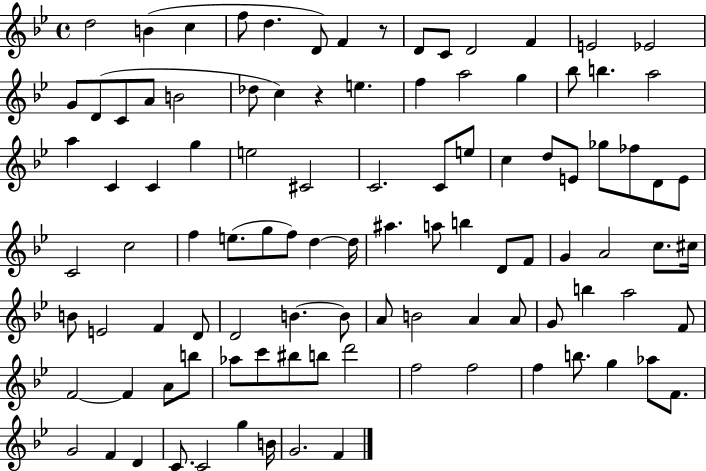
{
  \clef treble
  \time 4/4
  \defaultTimeSignature
  \key bes \major
  d''2 b'4( c''4 | f''8 d''4. d'8) f'4 r8 | d'8 c'8 d'2 f'4 | e'2 ees'2 | \break g'8 d'8( c'8 a'8 b'2 | des''8 c''4) r4 e''4. | f''4 a''2 g''4 | bes''8 b''4. a''2 | \break a''4 c'4 c'4 g''4 | e''2 cis'2 | c'2. c'8 e''8 | c''4 d''8 e'8 ges''8 fes''8 d'8 e'8 | \break c'2 c''2 | f''4 e''8.( g''8 f''8) d''4~ d''16 | ais''4. a''8 b''4 d'8 f'8 | g'4 a'2 c''8. cis''16 | \break b'8 e'2 f'4 d'8 | d'2 b'4.~ b'8 | a'8 b'2 a'4 a'8 | g'8 b''4 a''2 f'8 | \break f'2~ f'4 a'8 b''8 | aes''8 c'''8 bis''8 b''8 d'''2 | f''2 f''2 | f''4 b''8. g''4 aes''8 f'8. | \break g'2 f'4 d'4 | c'8. c'2 g''4 b'16 | g'2. f'4 | \bar "|."
}